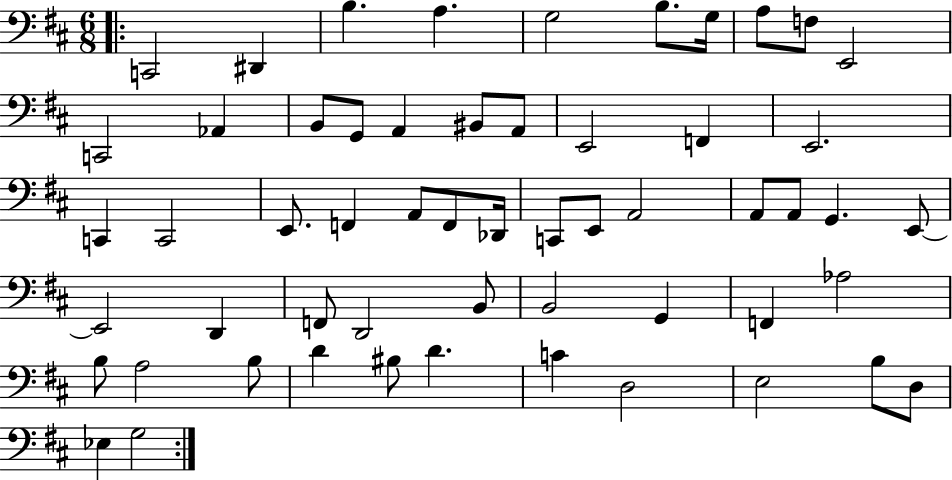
{
  \clef bass
  \numericTimeSignature
  \time 6/8
  \key d \major
  \repeat volta 2 { \bar ".|:" c,2 dis,4 | b4. a4. | g2 b8. g16 | a8 f8 e,2 | \break c,2 aes,4 | b,8 g,8 a,4 bis,8 a,8 | e,2 f,4 | e,2. | \break c,4 c,2 | e,8. f,4 a,8 f,8 des,16 | c,8 e,8 a,2 | a,8 a,8 g,4. e,8~ | \break e,2 d,4 | f,8 d,2 b,8 | b,2 g,4 | f,4 aes2 | \break b8 a2 b8 | d'4 bis8 d'4. | c'4 d2 | e2 b8 d8 | \break ees4 g2 | }
}